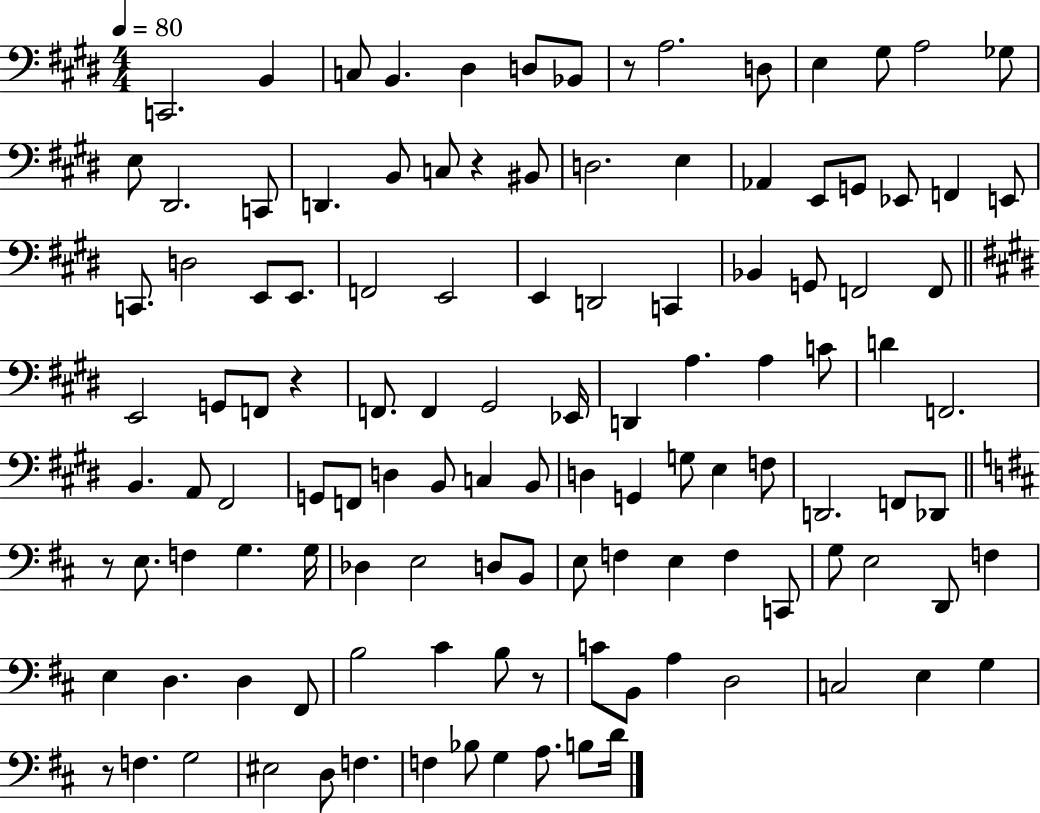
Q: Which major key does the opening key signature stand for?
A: E major